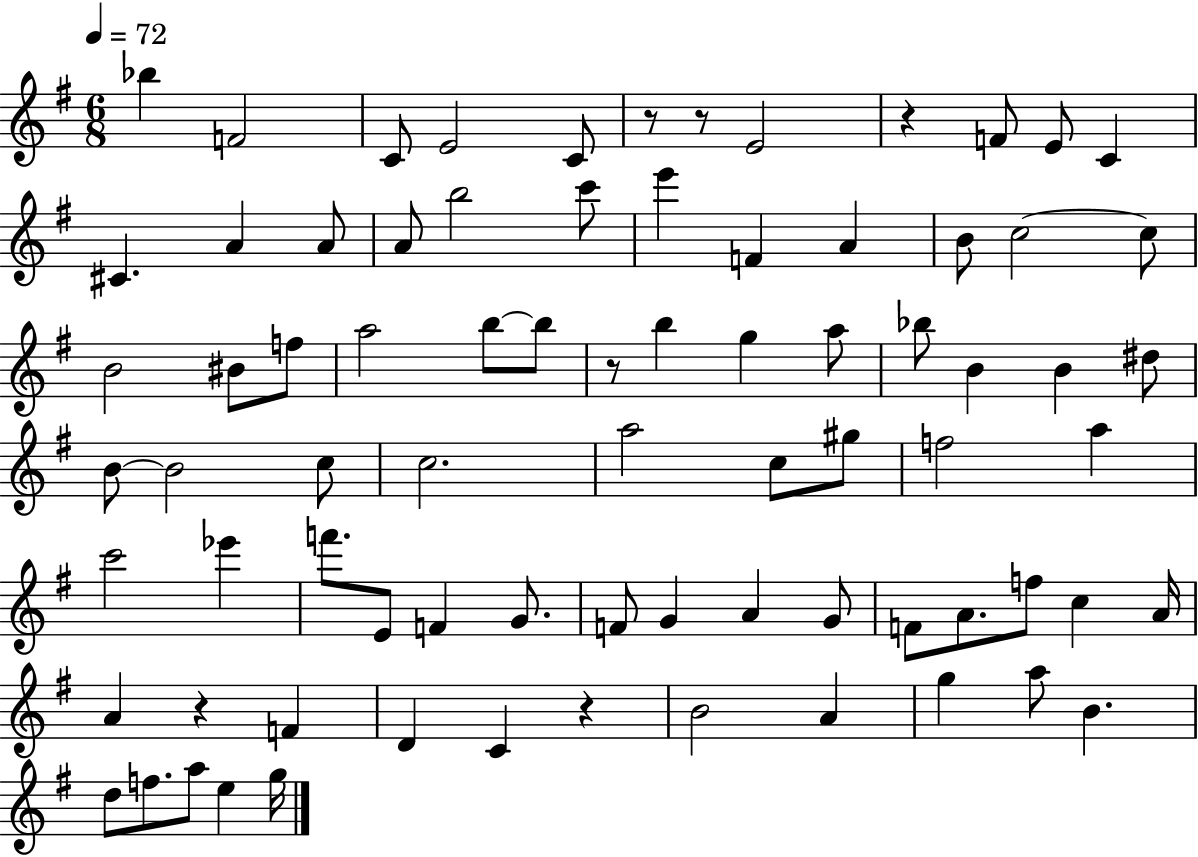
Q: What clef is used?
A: treble